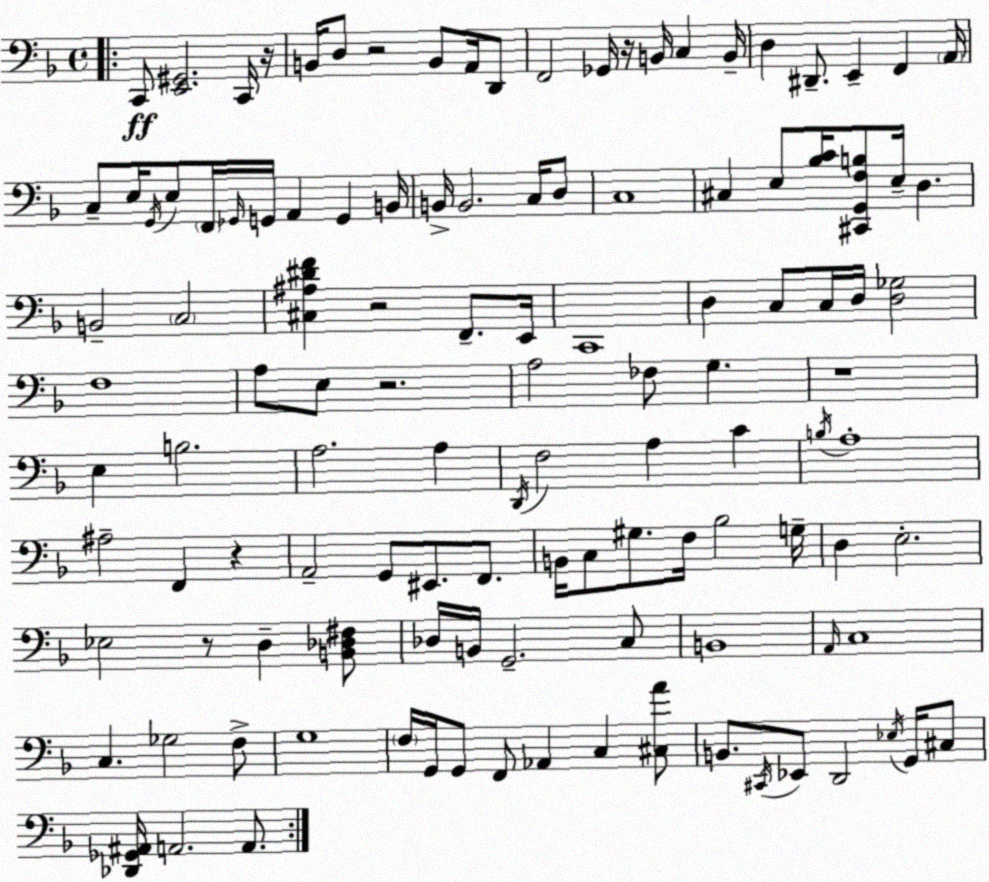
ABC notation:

X:1
T:
M:C
L:1/8
K:Dm clef=bass
|: !ff!C,, [E,,^G,,]6 C,,/2 z/2 | =B,,/2 D, z4 =B,, A,,/2 D,, | F,,4 _G,,/2 z/2 =B,,/2 C,2 !tenuto!=B,,/2 | D,2 !tenuto!^D,,3/2 !tenuto!E,,2 F,,2 A,,/2 |
!tenuto!C, E,/2 {/G,,/2} E, F,,/2 {_G,,/2} =G,,/2 A,,2 =G,,2 =B,,/2 | !accent!=B,,/2 =B,,6 C,/2 D, | C,8 | ^C,2 E, [B,=C]/2 [^C,,G,,F,=B,] !tenuto!E,/2 D,3 |
!tenuto!=B,,4 C,4 | [^C,^A,^DF]2 z4 !tenuto!F,,3/2 E,,/2 | C,,8 | D,2 C, C,/2 D,/2 [D,_G,]4 |
F,8 | A, E, z6 | A,4 _F, G,3 | z8 |
E,2 =B,6 | A,6 A,2 | {/D,,/2} F,4 A,2 C2 | {/=B,/2} .A,8 |
!tenuto!^A,4 F,,2 z2 | !tenuto!A,,4 G,, ^E,,3/2 F,,3/2 | =B,,/2 C, ^G,3/2 F,/2 _B,4 !tenuto!=G,/2 | D,2 .E,6 |
_E,4 z !tenuto!D,2 [=B,,_D,^F,] | _D,/2 =B,,/2 !tenuto!G,,6 C, | =B,,8 | {A,,/2} C,8 |
C,3 _G,4 !accent!F, | G,8 | F,/2 G,,/2 G,, F,, _A,,2 C,2 [^C,=A] | =B,,3/2 {/^C,,/2} _E,, D,,4 {/_E,/2} G,,/2 ^C, |
[_D,,_G,,^A,,]/2 =A,,6 =A,,3/2 :|